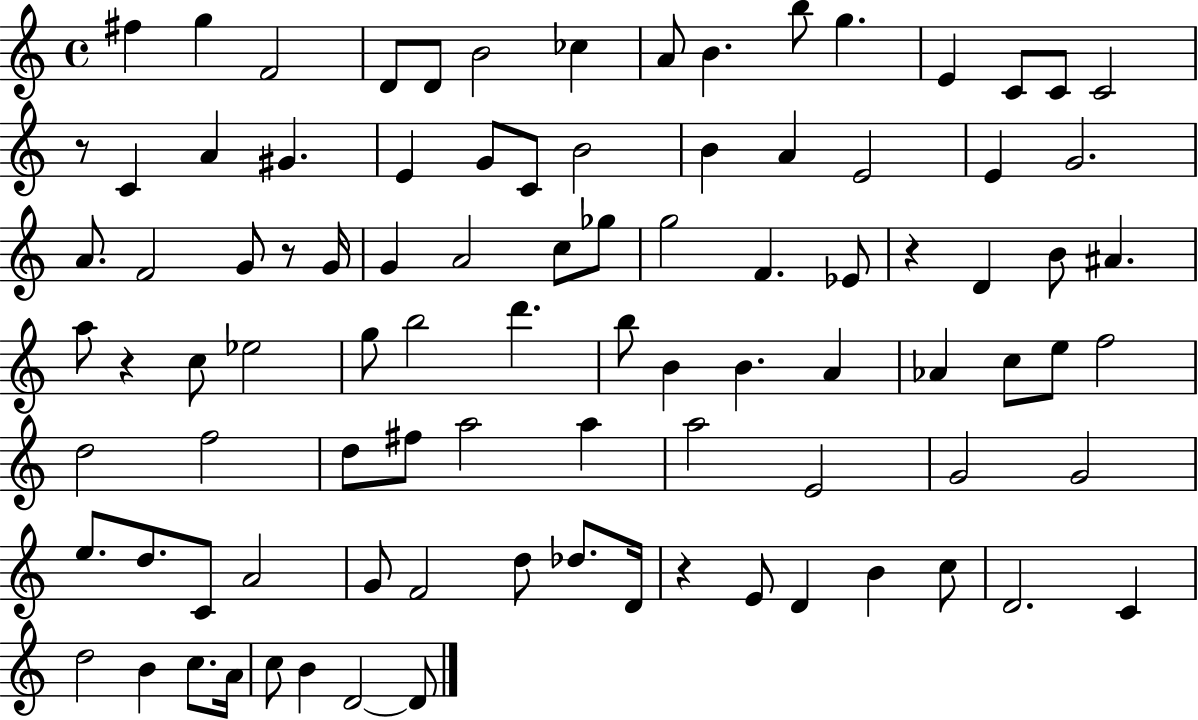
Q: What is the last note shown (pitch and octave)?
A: D4